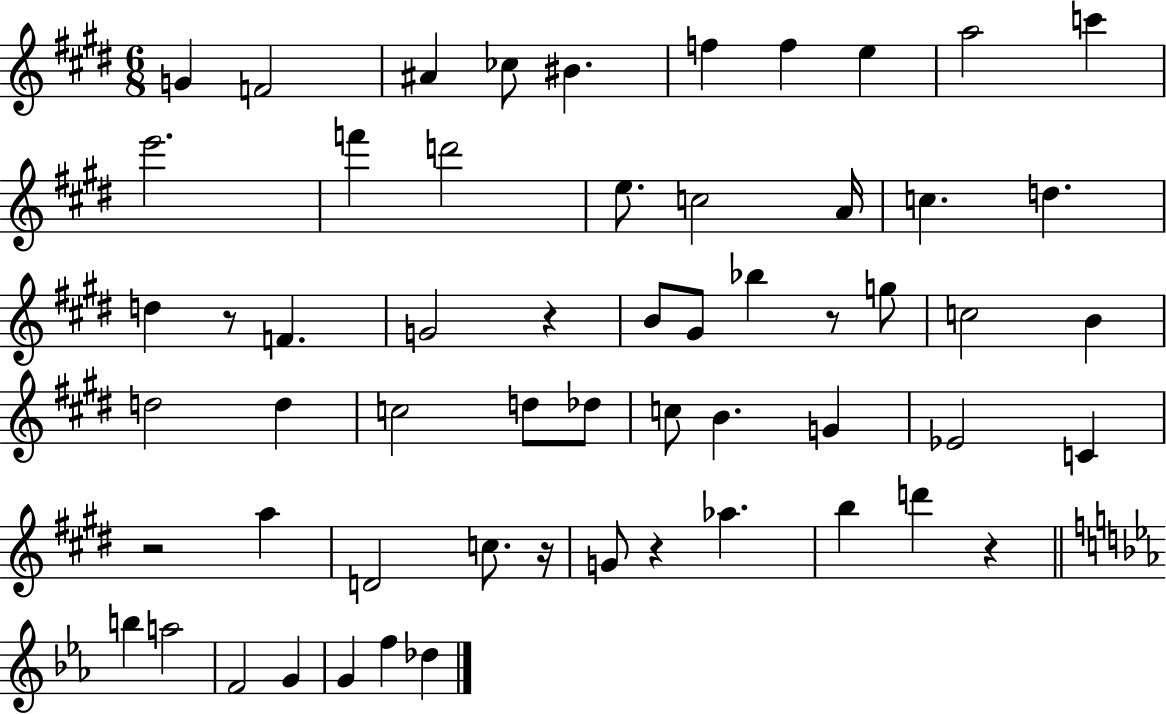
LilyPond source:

{
  \clef treble
  \numericTimeSignature
  \time 6/8
  \key e \major
  g'4 f'2 | ais'4 ces''8 bis'4. | f''4 f''4 e''4 | a''2 c'''4 | \break e'''2. | f'''4 d'''2 | e''8. c''2 a'16 | c''4. d''4. | \break d''4 r8 f'4. | g'2 r4 | b'8 gis'8 bes''4 r8 g''8 | c''2 b'4 | \break d''2 d''4 | c''2 d''8 des''8 | c''8 b'4. g'4 | ees'2 c'4 | \break r2 a''4 | d'2 c''8. r16 | g'8 r4 aes''4. | b''4 d'''4 r4 | \break \bar "||" \break \key ees \major b''4 a''2 | f'2 g'4 | g'4 f''4 des''4 | \bar "|."
}